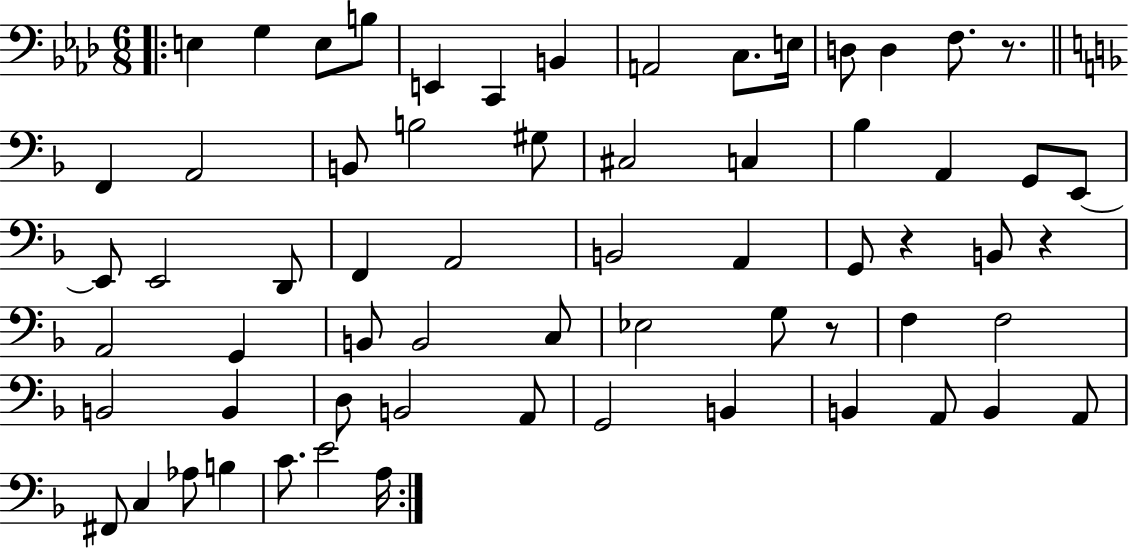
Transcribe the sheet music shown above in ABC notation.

X:1
T:
M:6/8
L:1/8
K:Ab clef=bass
|: =E,2 G,2 =E, =B, | =E,,2 C,,2 =B,,2 | =A,,4 C,3/2 =E,/2 | =D, =D,2 F,3/2 z3/2 ||
K:F clef=bass
F,,2 A,,4 | =B,, =B,4 ^G, | ^C,4 =C,2 | B,2 A,,2 G,, E,,- |
E,, E,,4 D,, | F,,2 A,,4 | =B,,4 A,,2 | G,, z2 =B,, z2 |
A,,4 G,,2 | =B,, =B,,4 C, | _E,4 G, z | F,2 F,4 |
=B,,4 =B,,2 | D, =B,,4 A,, | G,,4 =B,,2 | =B,,2 A,, =B,,2 A,, |
^F,, C,2 _A, =B,2 | C3/2 E4 A,/2 :|